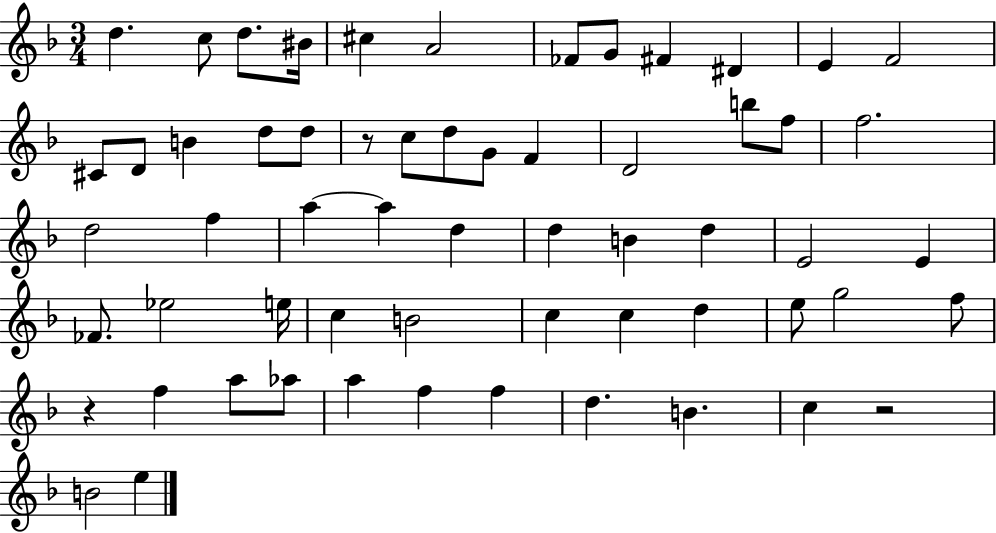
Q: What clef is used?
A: treble